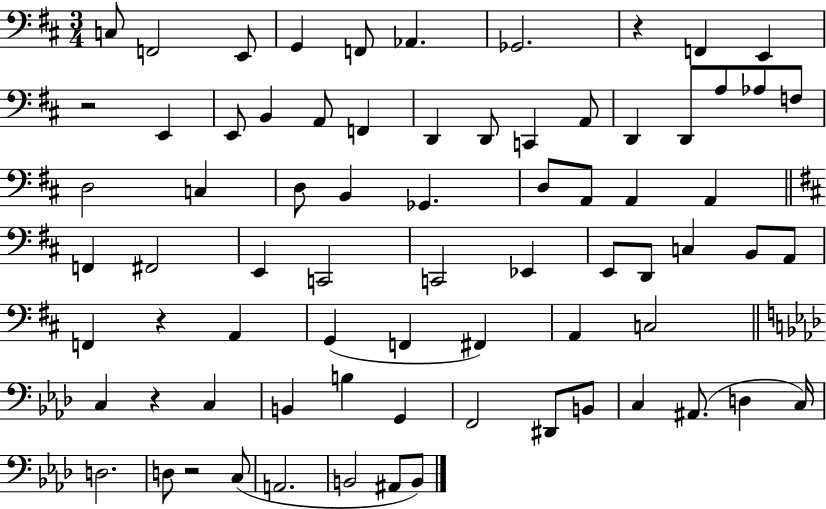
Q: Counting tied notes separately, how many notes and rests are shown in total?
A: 74